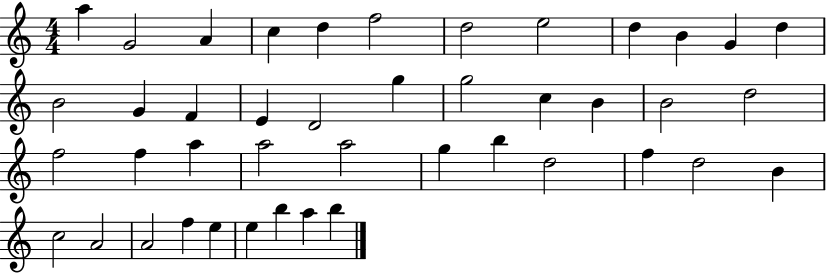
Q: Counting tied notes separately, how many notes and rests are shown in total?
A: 43